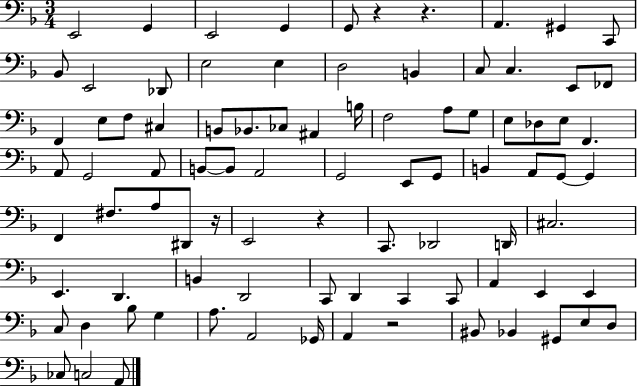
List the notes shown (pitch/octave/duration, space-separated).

E2/h G2/q E2/h G2/q G2/e R/q R/q. A2/q. G#2/q C2/e Bb2/e E2/h Db2/e E3/h E3/q D3/h B2/q C3/e C3/q. E2/e Fb2/e F2/q E3/e F3/e C#3/q B2/e Bb2/e. Cb3/e A#2/q B3/s F3/h A3/e G3/e E3/e Db3/e E3/e F2/q. A2/e G2/h A2/e B2/e B2/e A2/h G2/h E2/e G2/e B2/q A2/e G2/e G2/q F2/q F#3/e. A3/e D#2/e R/s E2/h R/q C2/e. Db2/h D2/s C#3/h. E2/q. D2/q. B2/q D2/h C2/e D2/q C2/q C2/e A2/q E2/q E2/q C3/e D3/q Bb3/e G3/q A3/e. A2/h Gb2/s A2/q R/h B#2/e Bb2/q G#2/e E3/e D3/e Cb3/e C3/h A2/e